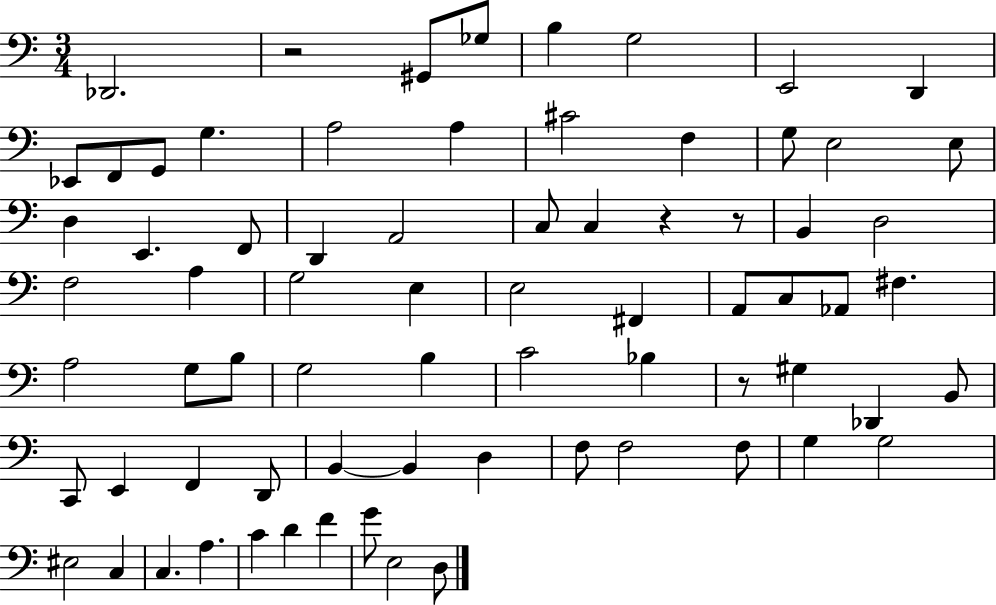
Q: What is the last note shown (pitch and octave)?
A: D3